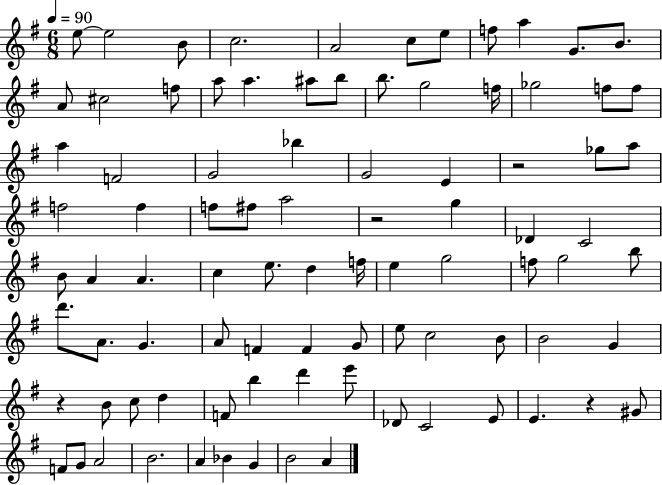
{
  \clef treble
  \numericTimeSignature
  \time 6/8
  \key g \major
  \tempo 4 = 90
  e''8~ e''2 b'8 | c''2. | a'2 c''8 e''8 | f''8 a''4 g'8. b'8. | \break a'8 cis''2 f''8 | a''8 a''4. ais''8 b''8 | b''8. g''2 f''16 | ges''2 f''8 f''8 | \break a''4 f'2 | g'2 bes''4 | g'2 e'4 | r2 ges''8 a''8 | \break f''2 f''4 | f''8 fis''8 a''2 | r2 g''4 | des'4 c'2 | \break b'8 a'4 a'4. | c''4 e''8. d''4 f''16 | e''4 g''2 | f''8 g''2 b''8 | \break d'''8. a'8. g'4. | a'8 f'4 f'4 g'8 | e''8 c''2 b'8 | b'2 g'4 | \break r4 b'8 c''8 d''4 | f'8 b''4 d'''4 e'''8 | des'8 c'2 e'8 | e'4. r4 gis'8 | \break f'8 g'8 a'2 | b'2. | a'4 bes'4 g'4 | b'2 a'4 | \break \bar "|."
}